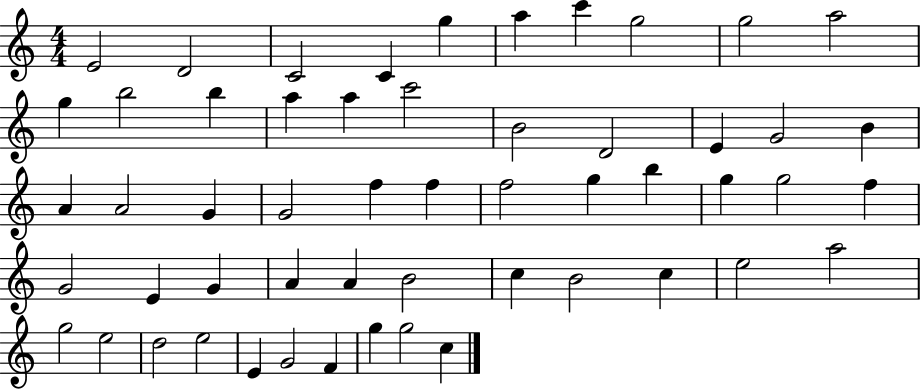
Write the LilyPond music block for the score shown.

{
  \clef treble
  \numericTimeSignature
  \time 4/4
  \key c \major
  e'2 d'2 | c'2 c'4 g''4 | a''4 c'''4 g''2 | g''2 a''2 | \break g''4 b''2 b''4 | a''4 a''4 c'''2 | b'2 d'2 | e'4 g'2 b'4 | \break a'4 a'2 g'4 | g'2 f''4 f''4 | f''2 g''4 b''4 | g''4 g''2 f''4 | \break g'2 e'4 g'4 | a'4 a'4 b'2 | c''4 b'2 c''4 | e''2 a''2 | \break g''2 e''2 | d''2 e''2 | e'4 g'2 f'4 | g''4 g''2 c''4 | \break \bar "|."
}